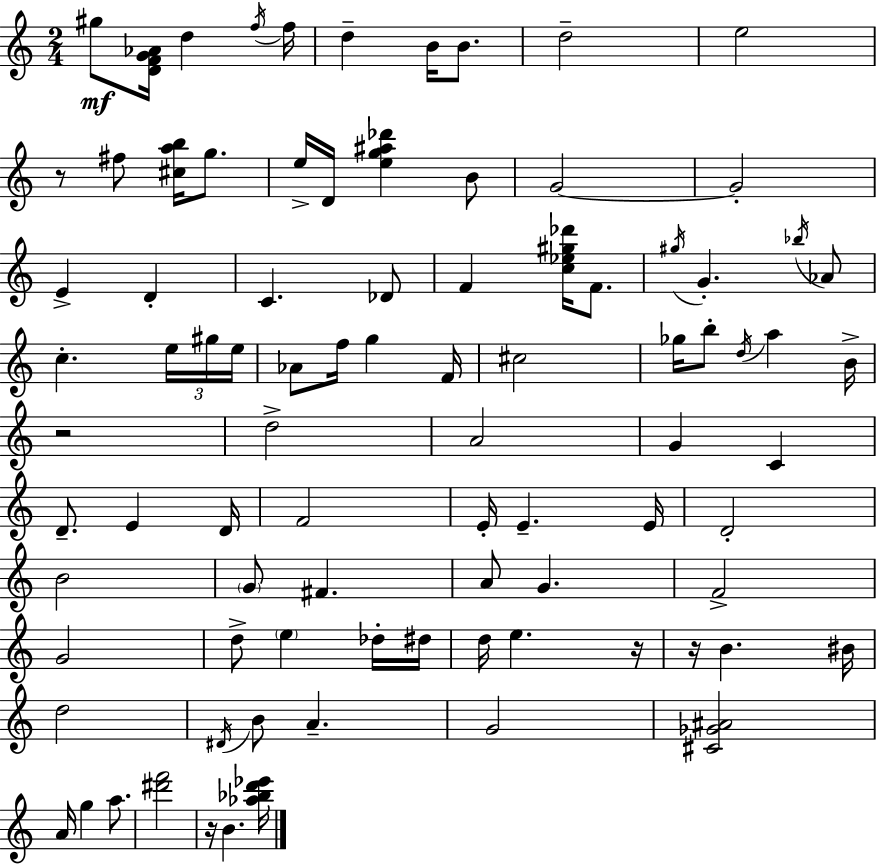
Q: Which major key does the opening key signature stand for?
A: C major